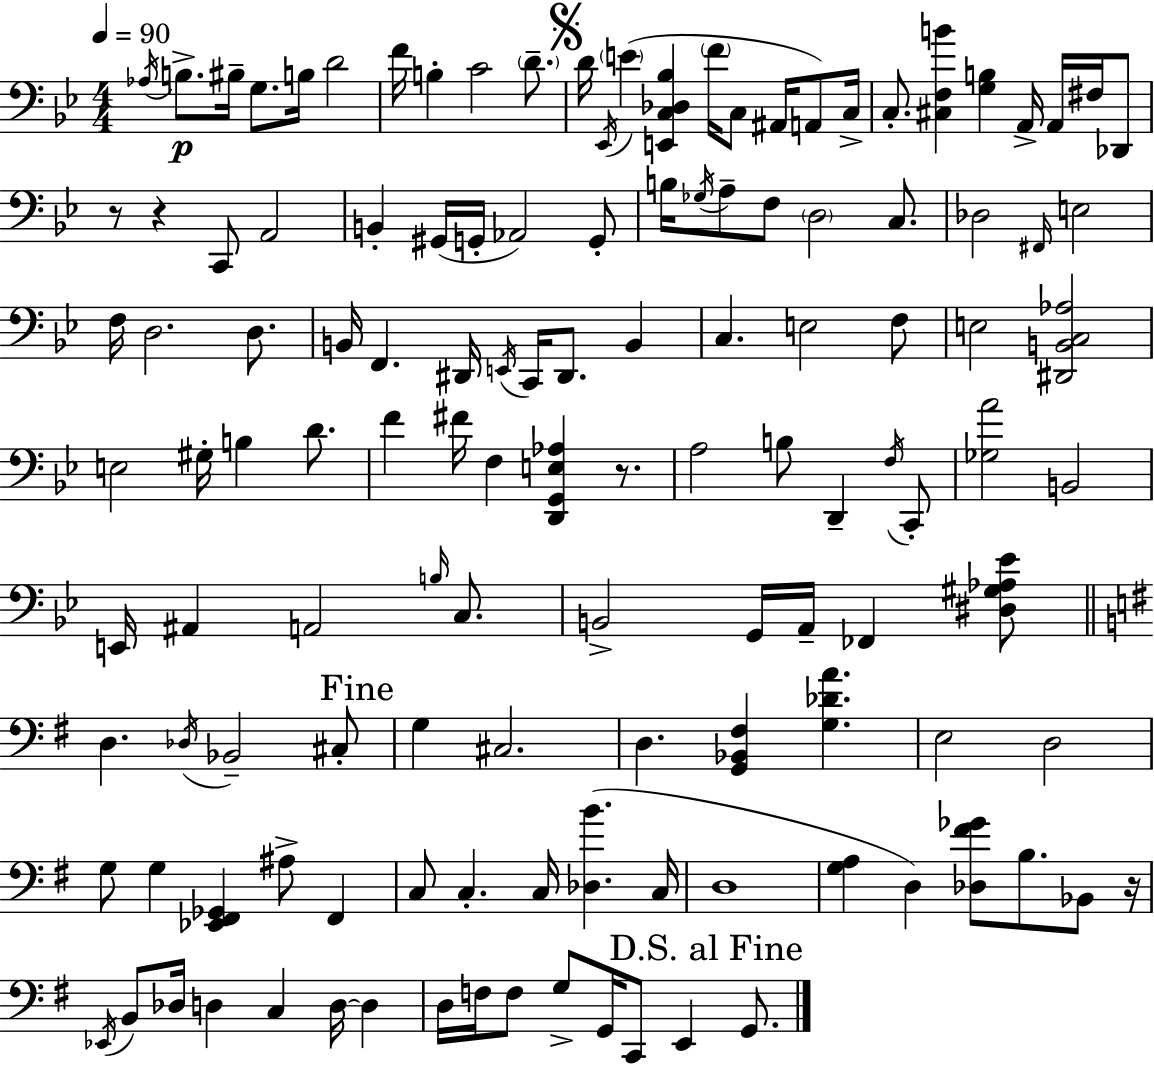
{
  \clef bass
  \numericTimeSignature
  \time 4/4
  \key g \minor
  \tempo 4 = 90
  \acciaccatura { aes16 }\p b8.-> bis16-- g8. b16 d'2 | f'16 b4-. c'2 \parenthesize d'8.-- | \mark \markup { \musicglyph "scripts.segno" } d'16 \acciaccatura { ees,16 } \parenthesize e'4( <e, c des bes>4 \parenthesize f'16 c8 ais,16 a,8) c16-> | c8.-. <cis f b'>4 <g b>4 a,16-> a,16 fis16 des,8 | \break r8 r4 c,8 a,2 | b,4-. gis,16( g,16-. aes,2) g,8-. | b16 \acciaccatura { ges16 } a8-- f8 \parenthesize d2 c8. | des2 \grace { fis,16 } e2 | \break f16 d2. d8. | b,16 f,4. dis,16 \acciaccatura { e,16 } c,16 dis,8. b,4 | c4. e2 f8 | e2 <dis, b, c aes>2 | \break e2 gis16-. b4 d'8. | f'4 fis'16 f4 <d, g, e aes>4 r8. | a2 b8 d,4-- \acciaccatura { f16 } c,8-. | <ges a'>2 b,2 | \break e,16 ais,4 a,2 \grace { b16 } c8. | b,2-> g,16 a,16-- fes,4 <dis gis aes ees'>8 | \bar "||" \break \key g \major d4. \acciaccatura { des16 } bes,2-- cis8-. | \once \override Score.RehearsalMark.break-visibility = #begin-of-line-invisible \once \override Score.RehearsalMark.self-alignment-X = #RIGHT \mark "Fine" g4 cis2. | d4. <g, bes, fis>4 <g des' a'>4. | e2 d2 | \break g8 g4 <ees, fis, ges,>4 ais8-> fis,4 | c8 c4.-. c16 <des b'>4.( c16 | d1 | <g a>4 d4) <des fis' ges'>8 b8. bes,8 r16 | \break \acciaccatura { ees,16 } b,8 des16 d4 c4 d16~ d4 | d16 f16 f8 g8-> g,16 c,8 e,4 g,8. | \once \override Score.RehearsalMark.break-visibility = #begin-of-line-invisible \once \override Score.RehearsalMark.self-alignment-X = #RIGHT \mark "D.S. al Fine" \bar "|."
}